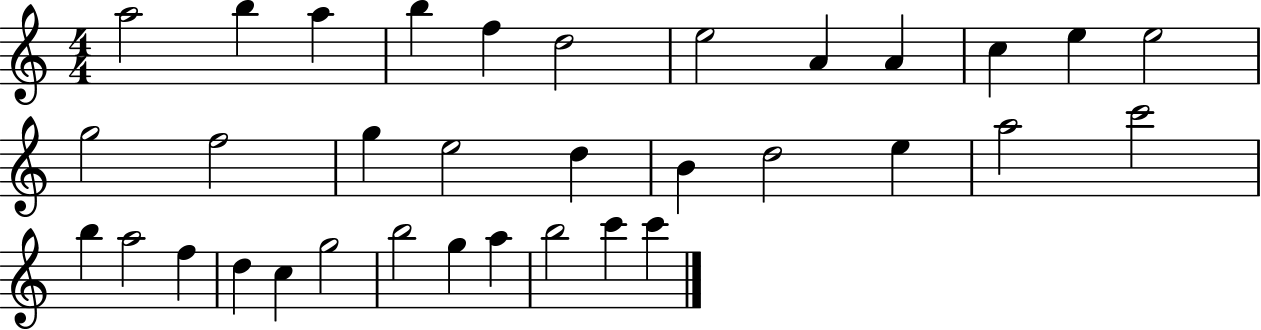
X:1
T:
M:4/4
L:1/8
K:C
a4 b2 a2 | b2 f2 d4 | e4 A2 A2 | c2 e2 e4 |
g4 f4 | g2 e4 d2 | B2 d4 e2 | a4 c'4 |
b2 a4 f2 | d2 c2 g4 | b4 g2 a2 | b4 c'2 c'2 |]